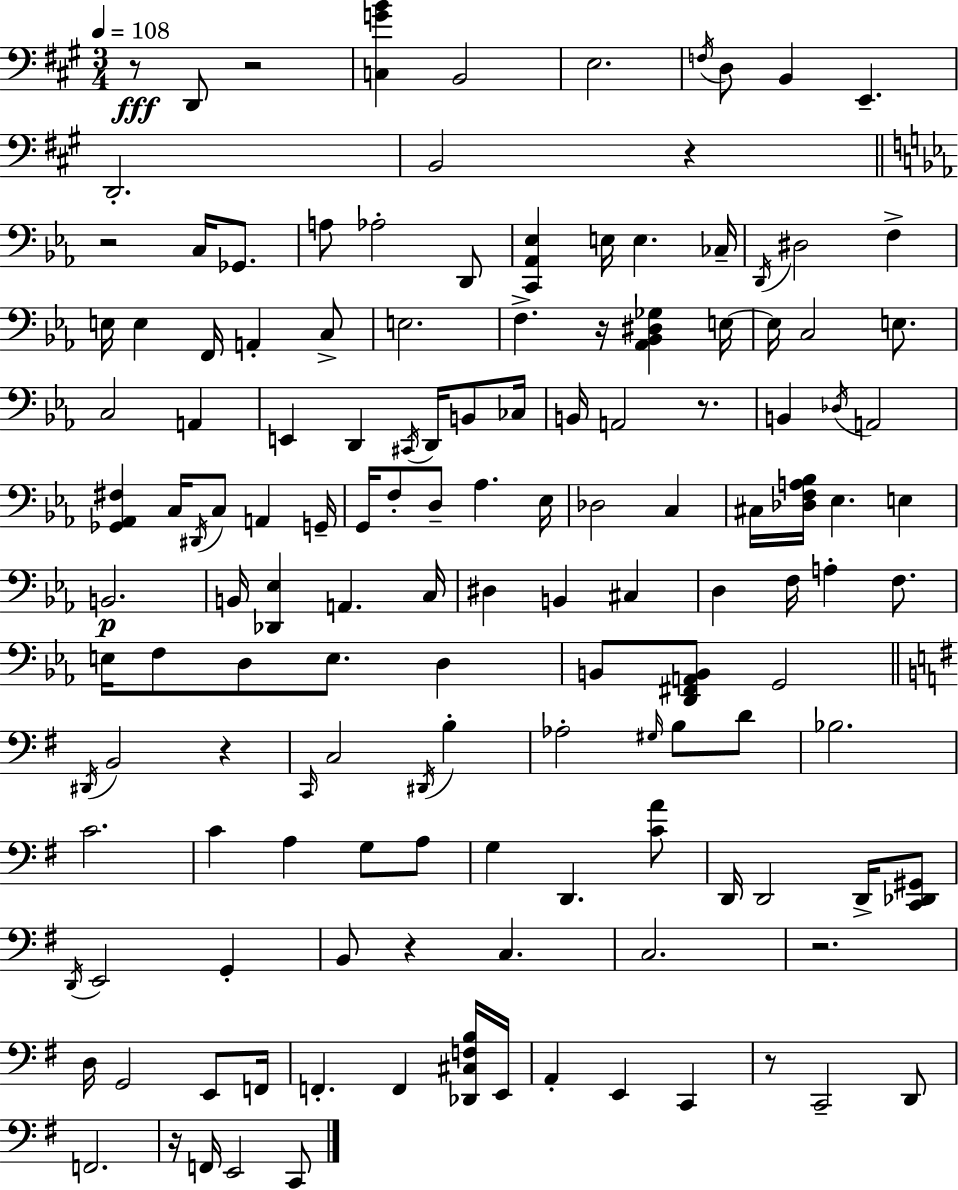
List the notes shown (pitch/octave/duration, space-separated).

R/e D2/e R/h [C3,G4,B4]/q B2/h E3/h. {F3/s} D3/e B2/q E2/q. D2/h. B2/h R/q R/h C3/s Gb2/e. A3/e Ab3/h D2/e [C2,Ab2,Eb3]/q E3/s E3/q. Cb3/s {D2/s} D#3/h F3/q E3/s E3/q F2/s A2/q C3/e E3/h. F3/q. R/s [Ab2,Bb2,D#3,Gb3]/q E3/s E3/s C3/h E3/e. C3/h A2/q E2/q D2/q {C#2/s} D2/s B2/e Cb3/s B2/s A2/h R/e. B2/q {Db3/s} A2/h [Gb2,Ab2,F#3]/q C3/s {D#2/s} C3/e A2/q G2/s G2/s F3/e D3/e Ab3/q. Eb3/s Db3/h C3/q C#3/s [Db3,F3,A3,Bb3]/s Eb3/q. E3/q B2/h. B2/s [Db2,Eb3]/q A2/q. C3/s D#3/q B2/q C#3/q D3/q F3/s A3/q F3/e. E3/s F3/e D3/e E3/e. D3/q B2/e [D2,F#2,A2,B2]/e G2/h {D#2/s} B2/h R/q {C2/s} C3/h {D#2/s} B3/q Ab3/h {G#3/s} B3/e D4/e Bb3/h. C4/h. C4/q A3/q G3/e A3/e G3/q D2/q. [C4,A4]/e D2/s D2/h D2/s [C2,Db2,G#2]/e {D2/s} E2/h G2/q B2/e R/q C3/q. C3/h. R/h. D3/s G2/h E2/e F2/s F2/q. F2/q [Db2,C#3,F3,B3]/s E2/s A2/q E2/q C2/q R/e C2/h D2/e F2/h. R/s F2/s E2/h C2/e